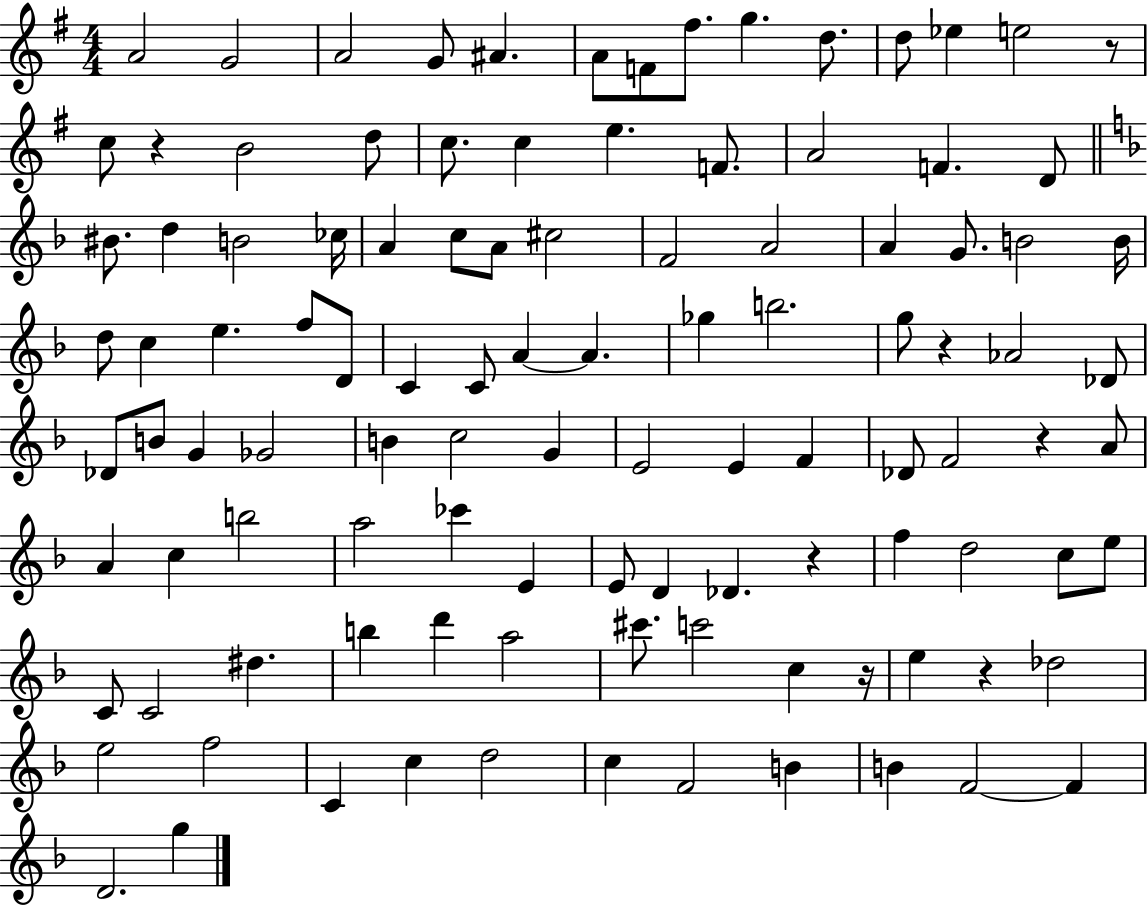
{
  \clef treble
  \numericTimeSignature
  \time 4/4
  \key g \major
  a'2 g'2 | a'2 g'8 ais'4. | a'8 f'8 fis''8. g''4. d''8. | d''8 ees''4 e''2 r8 | \break c''8 r4 b'2 d''8 | c''8. c''4 e''4. f'8. | a'2 f'4. d'8 | \bar "||" \break \key f \major bis'8. d''4 b'2 ces''16 | a'4 c''8 a'8 cis''2 | f'2 a'2 | a'4 g'8. b'2 b'16 | \break d''8 c''4 e''4. f''8 d'8 | c'4 c'8 a'4~ a'4. | ges''4 b''2. | g''8 r4 aes'2 des'8 | \break des'8 b'8 g'4 ges'2 | b'4 c''2 g'4 | e'2 e'4 f'4 | des'8 f'2 r4 a'8 | \break a'4 c''4 b''2 | a''2 ces'''4 e'4 | e'8 d'4 des'4. r4 | f''4 d''2 c''8 e''8 | \break c'8 c'2 dis''4. | b''4 d'''4 a''2 | cis'''8. c'''2 c''4 r16 | e''4 r4 des''2 | \break e''2 f''2 | c'4 c''4 d''2 | c''4 f'2 b'4 | b'4 f'2~ f'4 | \break d'2. g''4 | \bar "|."
}